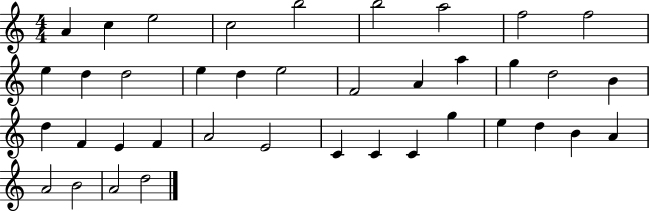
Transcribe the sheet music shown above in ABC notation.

X:1
T:
M:4/4
L:1/8
K:C
A2 c2 e4 | c4 b4 | b4 a4 | f4 f4 |
e2 d2 d4 | e2 d2 e4 | F4 A2 a2 | g2 d4 B2 |
d2 F2 E2 F2 | A4 E4 | C2 C2 C2 g2 | e2 d2 B2 A2 |
A4 B4 | A4 d4 |]